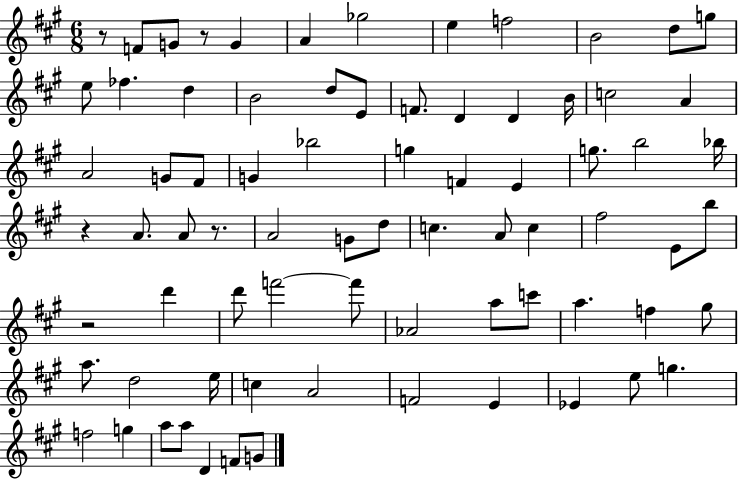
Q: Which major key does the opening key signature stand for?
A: A major